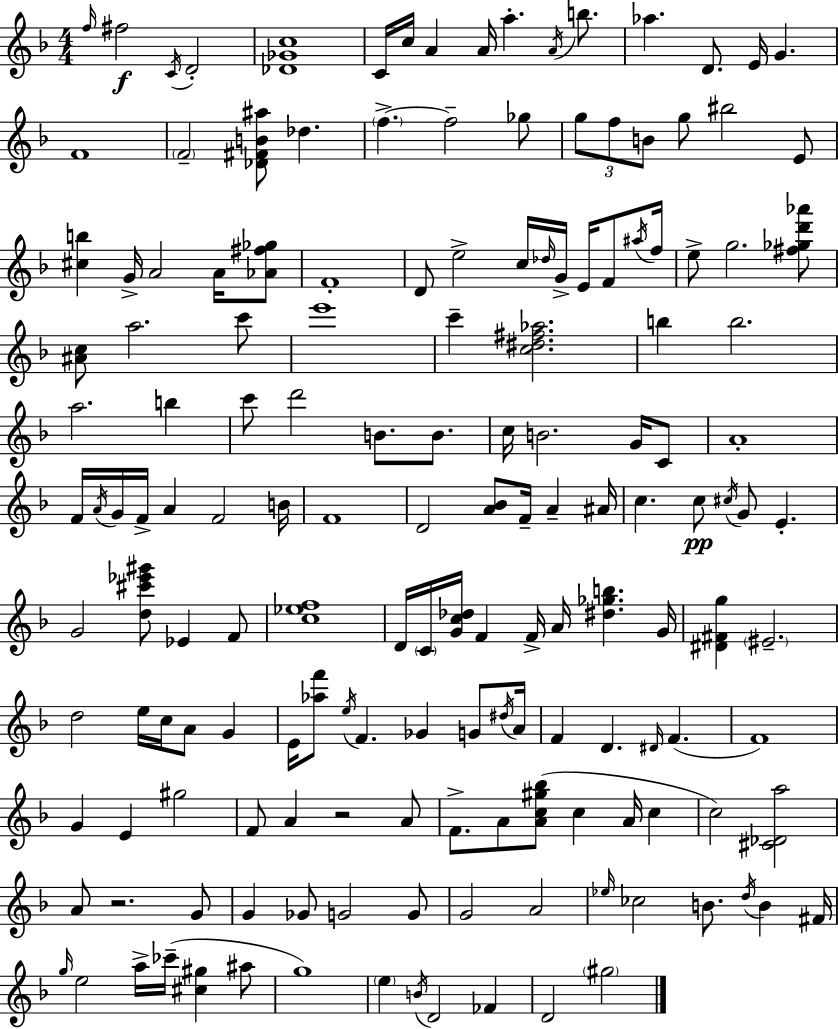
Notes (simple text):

{F5/s} F#5/h {C4/s} D4/h [Db4,Gb4,C5]/w C4/s C5/s A4/q A4/s A5/q. {A4/s} B5/e. Ab5/q. D4/e. E4/s G4/q. F4/w F4/h [Db4,F#4,B4,A#5]/e Db5/q. F5/q. F5/h Gb5/e 3(G5/e F5/e B4/e) G5/e B#5/h E4/e [C#5,B5]/q G4/s A4/h A4/s [Ab4,F#5,Gb5]/e F4/w D4/e E5/h C5/s {Db5/s} G4/s E4/s F4/e {A#5/s} F5/s E5/e G5/h. [F#5,Gb5,D6,Ab6]/e [A#4,C5]/e A5/h. C6/e E6/w C6/q [C5,D#5,F#5,Ab5]/h. B5/q B5/h. A5/h. B5/q C6/e D6/h B4/e. B4/e. C5/s B4/h. G4/s C4/e A4/w F4/s {A4/s} G4/s F4/s A4/q F4/h B4/s F4/w D4/h [A4,Bb4]/e F4/s A4/q A#4/s C5/q. C5/e {C#5/s} G4/e E4/q. G4/h [D5,C#6,Eb6,G#6]/e Eb4/q F4/e [C5,Eb5,F5]/w D4/s C4/s [G4,C5,Db5]/s F4/q F4/s A4/s [D#5,Gb5,B5]/q. G4/s [D#4,F#4,G5]/q E#4/h. D5/h E5/s C5/s A4/e G4/q E4/s [Ab5,F6]/e {E5/s} F4/q. Gb4/q G4/e {D#5/s} A4/s F4/q D4/q. {D#4/s} F4/q. F4/w G4/q E4/q G#5/h F4/e A4/q R/h A4/e F4/e. A4/e [A4,C5,G#5,Bb5]/e C5/q A4/s C5/q C5/h [C#4,Db4,A5]/h A4/e R/h. G4/e G4/q Gb4/e G4/h G4/e G4/h A4/h {Eb5/s} Cb5/h B4/e. {D5/s} B4/q F#4/s {G5/s} E5/h A5/s Cb6/s [C#5,G#5]/q A#5/e G5/w E5/q {B4/s} D4/h Fb4/q D4/h G#5/h